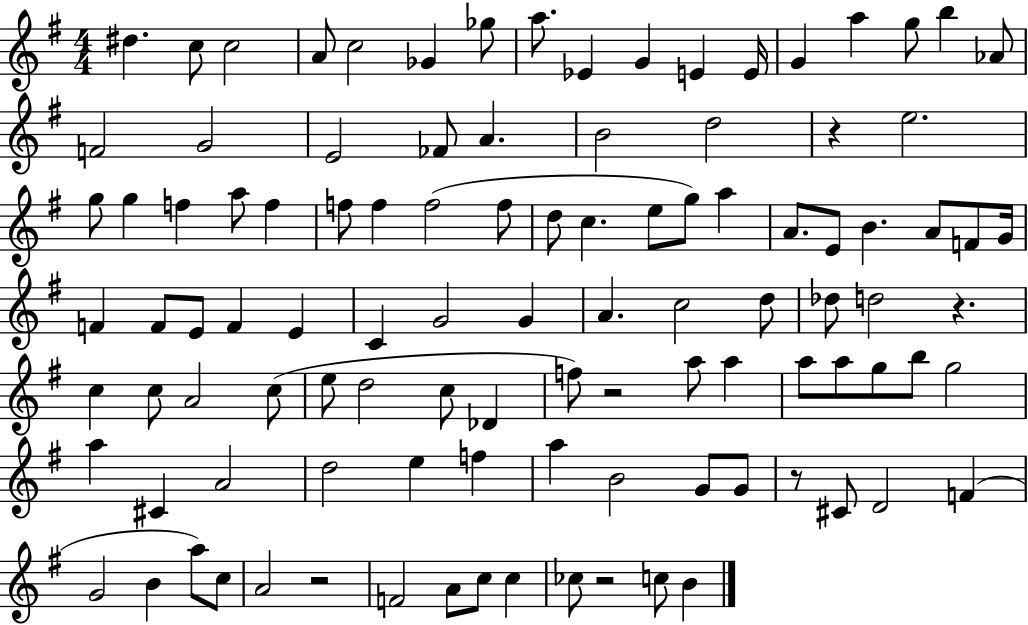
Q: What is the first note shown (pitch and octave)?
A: D#5